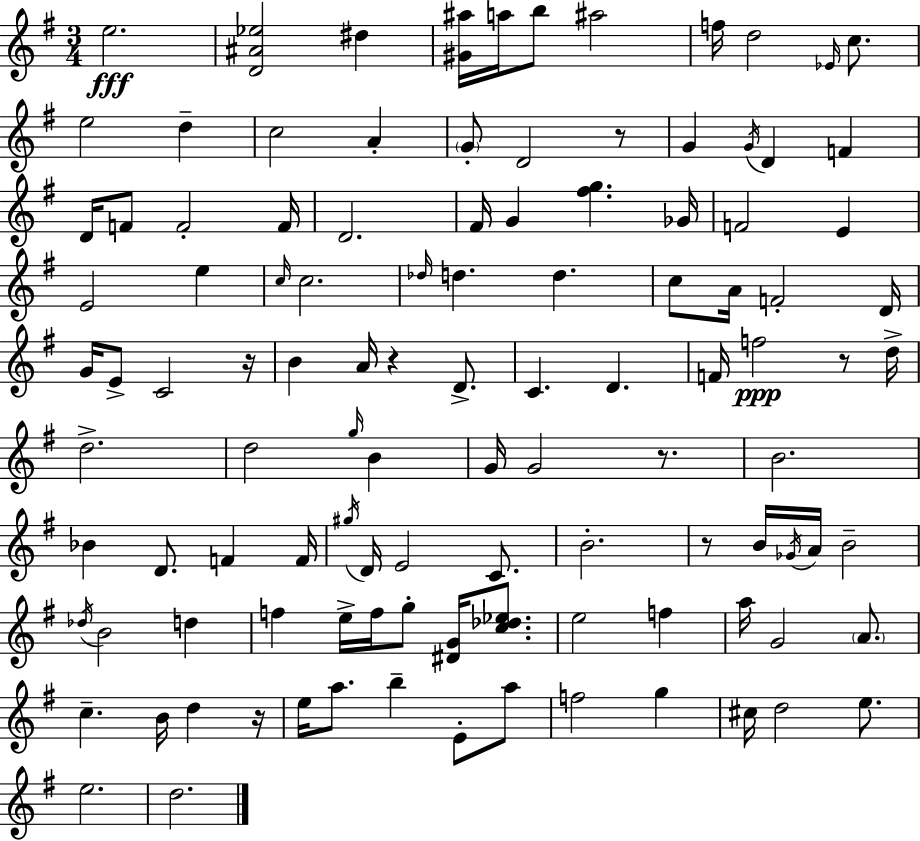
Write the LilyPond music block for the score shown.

{
  \clef treble
  \numericTimeSignature
  \time 3/4
  \key g \major
  e''2.\fff | <d' ais' ees''>2 dis''4 | <gis' ais''>16 a''16 b''8 ais''2 | f''16 d''2 \grace { ees'16 } c''8. | \break e''2 d''4-- | c''2 a'4-. | \parenthesize g'8-. d'2 r8 | g'4 \acciaccatura { g'16 } d'4 f'4 | \break d'16 f'8 f'2-. f'16 | d'2. | fis'16 g'4 <fis'' g''>4. ges'16 | f'2 e'4 | \break e'2 e''4 | \grace { c''16 } c''2. | \grace { des''16 } d''4. d''4. | c''8 a'16 f'2-. d'16 | \break g'16 e'8-> c'2 r16 | b'4 a'16 r4 d'8.-> | c'4. d'4. | f'16 f''2\ppp r8 d''16-> | \break d''2.-> | d''2 \grace { g''16 } b'4 | g'16 g'2 r8. | b'2. | \break bes'4 d'8. f'4 f'16 | \acciaccatura { gis''16 } d'16 e'2 c'8. | b'2.-. | r8 b'16 \acciaccatura { ges'16 } a'16 b'2-- | \break \acciaccatura { des''16 } b'2 d''4 | f''4 e''16-> f''16 g''8-. <dis' g'>16 <c'' des'' ees''>8. | e''2 f''4 | a''16 g'2 \parenthesize a'8. | \break c''4.-- b'16 d''4 r16 | e''16 a''8. b''4-- e'8-. a''8 | f''2 g''4 | cis''16 d''2 e''8. | \break e''2. | d''2. | \bar "|."
}